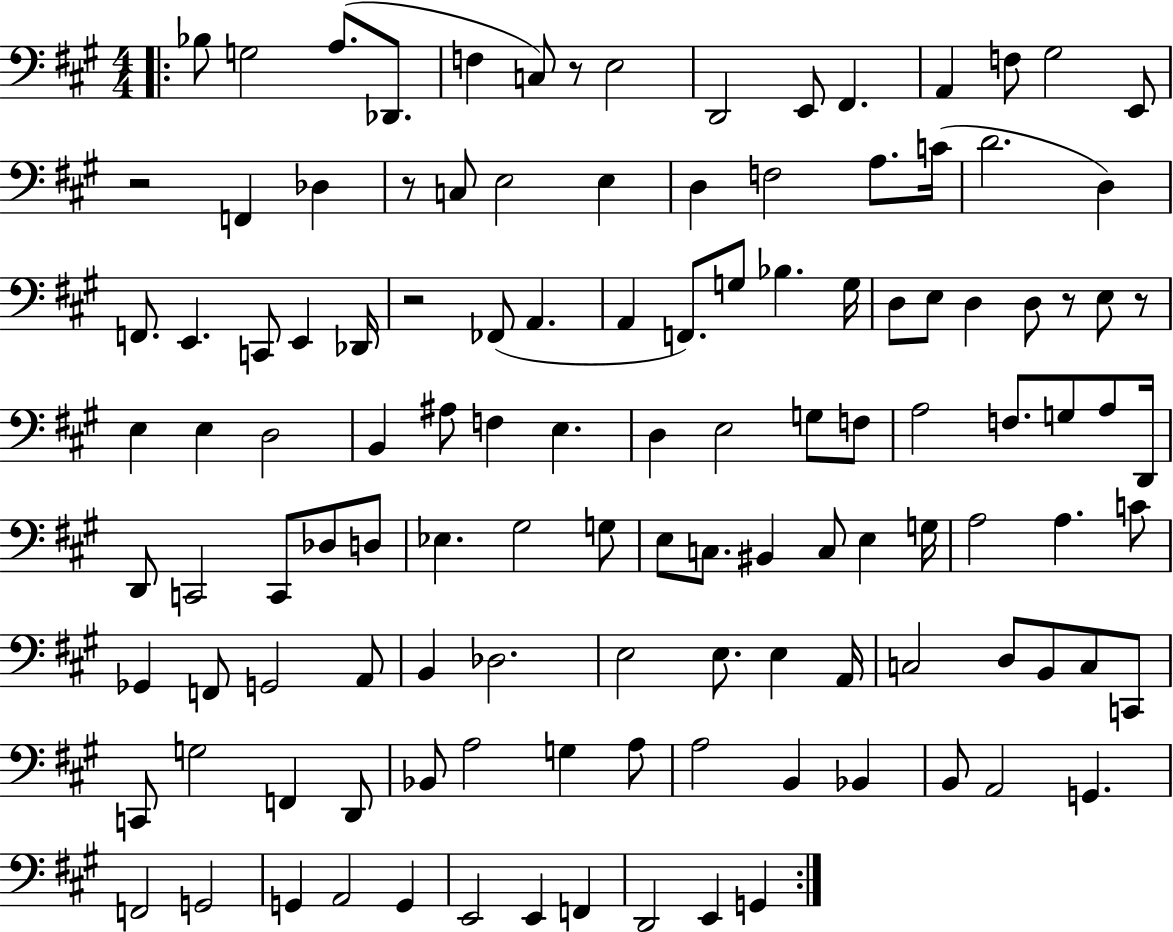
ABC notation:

X:1
T:
M:4/4
L:1/8
K:A clef=bass
|: _B, =G,4 (A,3/2 _D,,3/2 | =F,2 =C,) z E,4 | D,,4 E,, F,,3 | A,,2 =F, G,4 E,, |
z4 =F,,2 _D,2 | z =C, E,4 E,2 | D,2 =F,4 A,3/2 (=C/2 | D6 D,2) |
=F,,3/2 E,,3 =C,, E,,2 _D,,/2 | z4 (_F,, A,,3 | A,,2 =F,,3/2) =G, _B,3 =G,/2 | D, E, D,2 D, z E, z |
E,2 E,2 D,4 | B,,2 ^A, =F,2 E,3 | D,2 E,4 =G, =F, | A,4 =F,3/2 =G, A, D,,/2 |
D,, =C,,4 =C,, _D, =D, | _E,3 G,4 =G, | E, =C,3/2 ^B,,2 =C, E,2 =G,/2 | A,4 A,3 =C |
_G,,2 =F,, =G,,4 A,, | B,,2 _D,6 | E,4 E,3/2 E,2 A,,/2 | =C,4 D, B,, =C, =C,, |
=C,, =G,4 =F,,2 D,, | _B,, A,4 =G,2 A, | A,4 B,,2 _B,,2 | B,, A,,4 =G,,3 |
=F,,4 =G,,4 | =G,,2 A,,4 =G,,2 | E,,4 E,,2 =F,,2 | D,,4 E,,2 =G,,2 :|